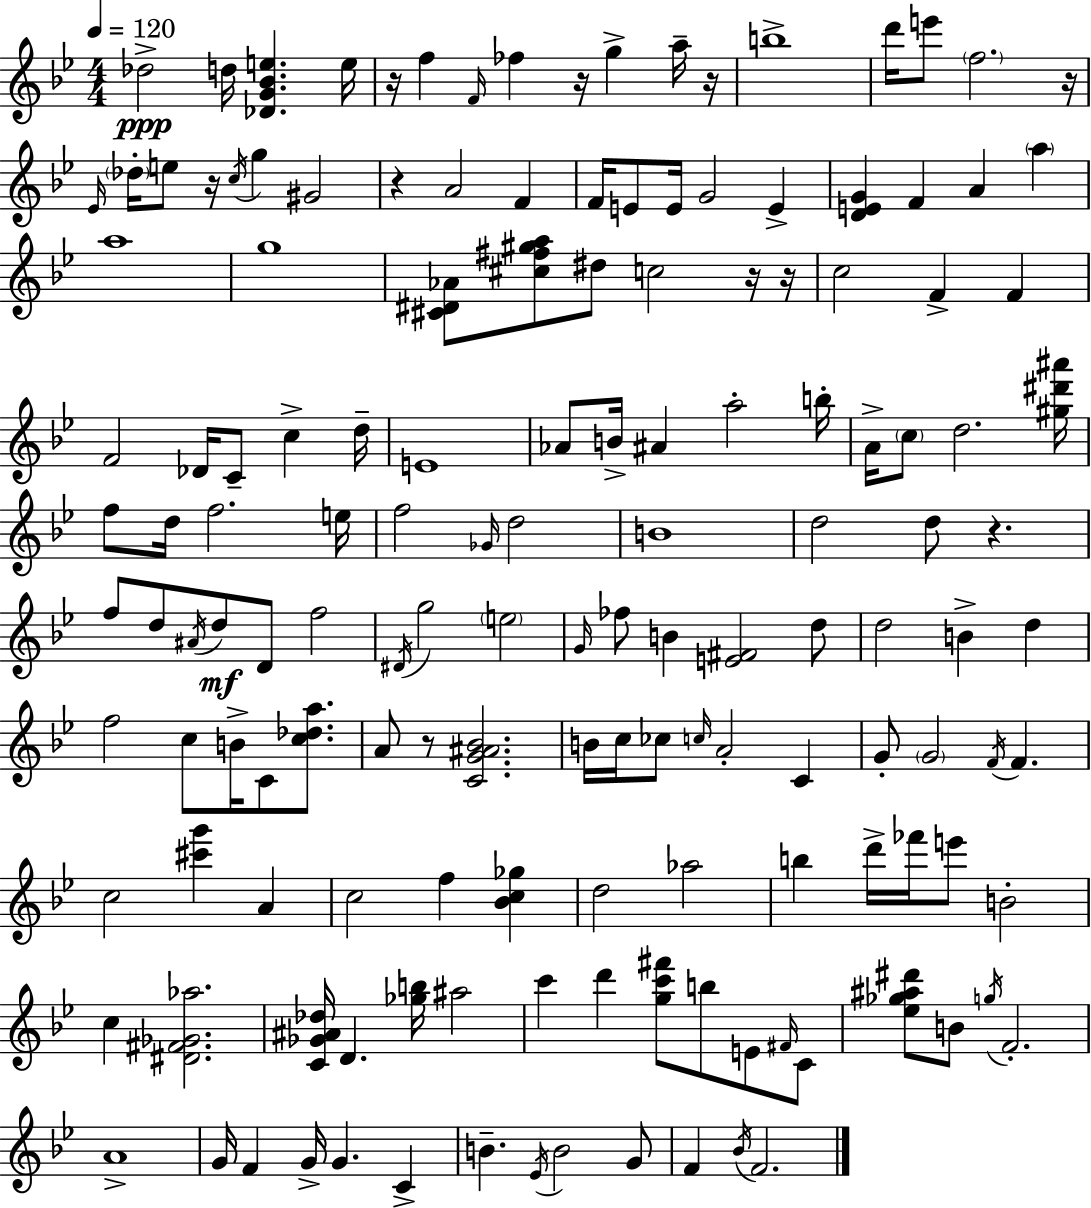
X:1
T:
M:4/4
L:1/8
Q:1/4=120
K:Gm
!ppp!!accent!_d4 =d/2 [_DGB=e]3 =e/2 | z/2 f2 {F/2} _f2 z/2 !accent!g2 !tenuto!a/2 z/2 | !accent!=b8 | d'/2 =e' f6 z/2 |
{E/2} ._d/2 =e z/2 {/c/2} g2 ^G4 | z2 A4 F2 | F/2 =E =E/2 G4 !accent!=E2 | [D=EG]2 F2 A2 a2 |
a8 | g8 | [^C^D_A] [^c^f^g=a] ^d =c4 z/2 z/2 | c4 !accent!F2 F2 |
F4 _D/2 !tenuto!C !accent!c2 !tenuto!=d/2 | =E8 | _A !accent!=B/2 ^A2 .=a4 .=b/2 | !accent!A/2 c d6 [^g^d'^a']/2 |
f d/2 f6 =e/2 | f4 {_G/2} d4 | =B8 | d4 d z3 |
f d {/^A/2} !mf!d D f4 | {/^D/2} g4 =e4 | {G/2} _f =B2 [=E^F]4 d | d4 !accent!=B2 d2 |
f4 c !accent!=B/2 C [c_da]3/2 | A z [CG^AB]6 | =B/2 c/2 _c {=c/2} .A4 =C2 | .G G4 {/F/2} F3 |
c4 [^c'g']2 A2 | c4 f2 [Bc_g]2 | d4 _a4 | =b2 !accent!d'/2 _f'/2 =e' .=B4 |
c2 [^D^F_G_a]6 | [C_G^A_d]/2 =D3 [_g=b]/2 ^a4 | c'2 d'2 [gc'^f'] =b =E {^F/2} C | [e_g^a^d'] =B {/=g/2} .F6 |
!accent!A8 | G/2 F2 !accent!G/2 G3 !accent!C2 | !tenuto!=B3 {/E/2} =B4 G | F2 {/B/2} F6 |]